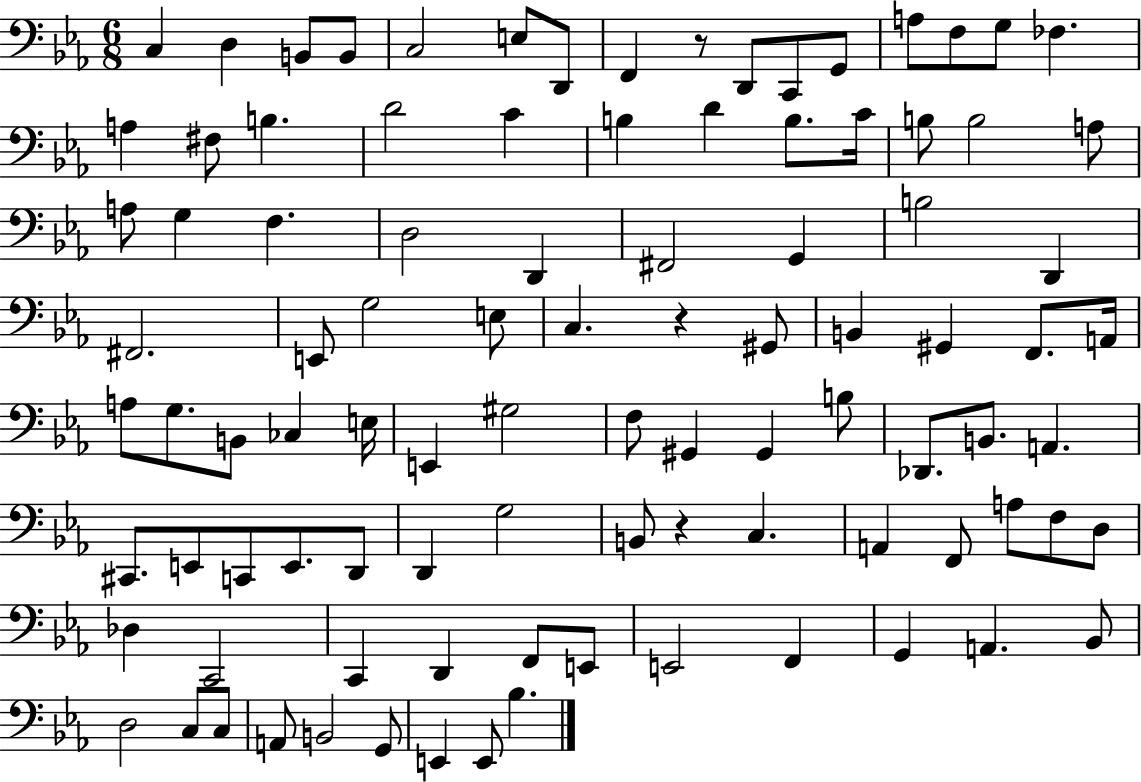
C3/q D3/q B2/e B2/e C3/h E3/e D2/e F2/q R/e D2/e C2/e G2/e A3/e F3/e G3/e Fb3/q. A3/q F#3/e B3/q. D4/h C4/q B3/q D4/q B3/e. C4/s B3/e B3/h A3/e A3/e G3/q F3/q. D3/h D2/q F#2/h G2/q B3/h D2/q F#2/h. E2/e G3/h E3/e C3/q. R/q G#2/e B2/q G#2/q F2/e. A2/s A3/e G3/e. B2/e Cb3/q E3/s E2/q G#3/h F3/e G#2/q G#2/q B3/e Db2/e. B2/e. A2/q. C#2/e. E2/e C2/e E2/e. D2/e D2/q G3/h B2/e R/q C3/q. A2/q F2/e A3/e F3/e D3/e Db3/q C2/h C2/q D2/q F2/e E2/e E2/h F2/q G2/q A2/q. Bb2/e D3/h C3/e C3/e A2/e B2/h G2/e E2/q E2/e Bb3/q.